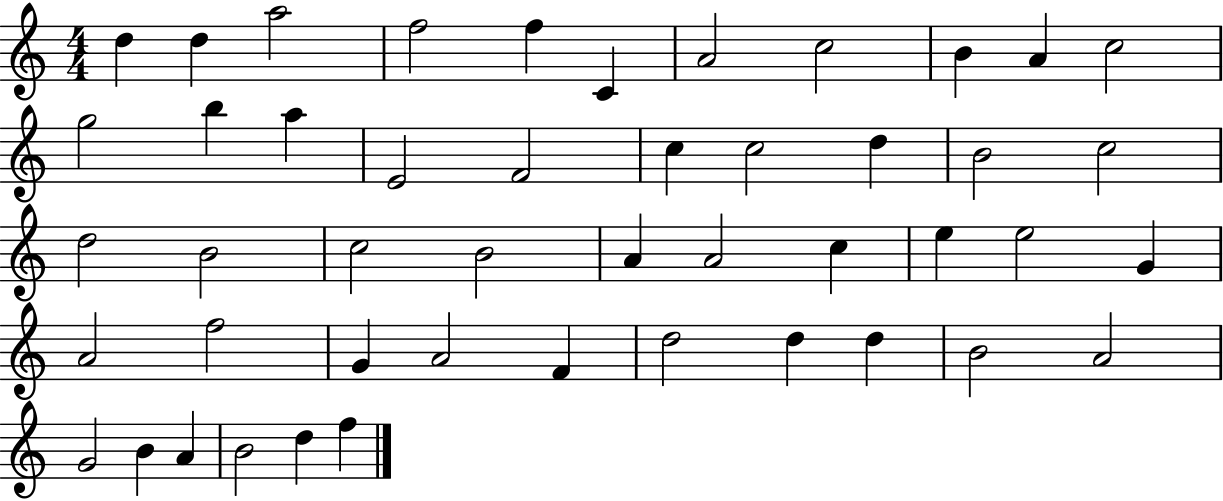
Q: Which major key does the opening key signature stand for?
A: C major